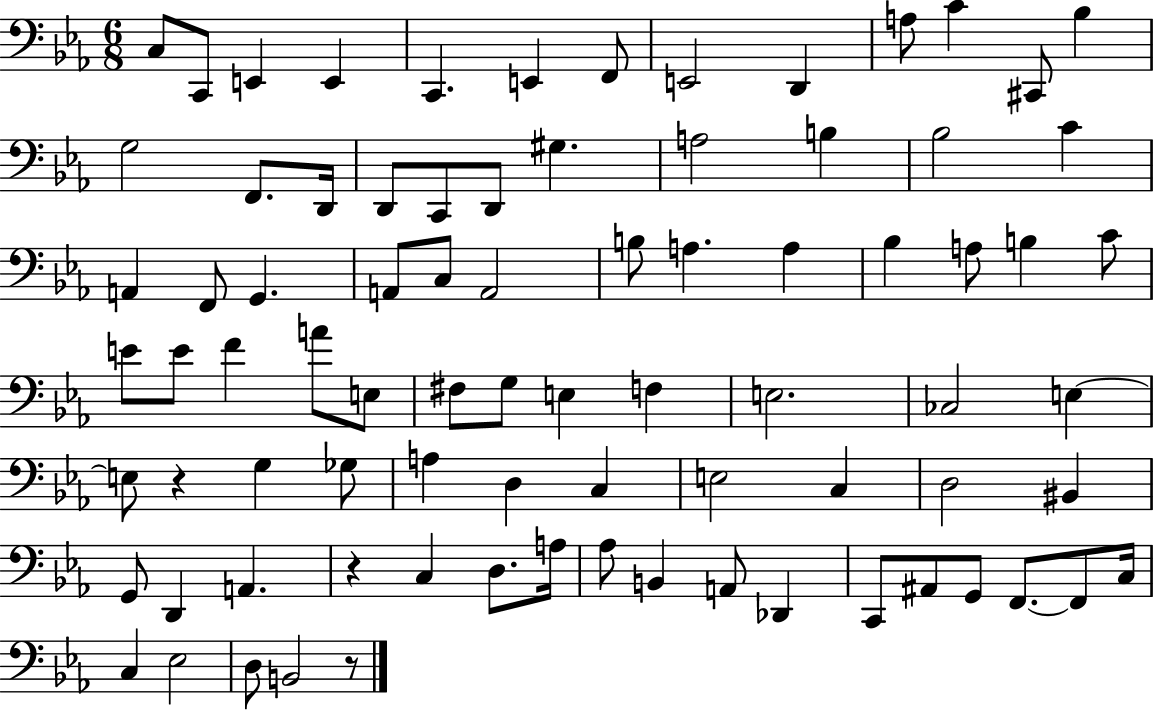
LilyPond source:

{
  \clef bass
  \numericTimeSignature
  \time 6/8
  \key ees \major
  c8 c,8 e,4 e,4 | c,4. e,4 f,8 | e,2 d,4 | a8 c'4 cis,8 bes4 | \break g2 f,8. d,16 | d,8 c,8 d,8 gis4. | a2 b4 | bes2 c'4 | \break a,4 f,8 g,4. | a,8 c8 a,2 | b8 a4. a4 | bes4 a8 b4 c'8 | \break e'8 e'8 f'4 a'8 e8 | fis8 g8 e4 f4 | e2. | ces2 e4~ | \break e8 r4 g4 ges8 | a4 d4 c4 | e2 c4 | d2 bis,4 | \break g,8 d,4 a,4. | r4 c4 d8. a16 | aes8 b,4 a,8 des,4 | c,8 ais,8 g,8 f,8.~ f,8 c16 | \break c4 ees2 | d8 b,2 r8 | \bar "|."
}